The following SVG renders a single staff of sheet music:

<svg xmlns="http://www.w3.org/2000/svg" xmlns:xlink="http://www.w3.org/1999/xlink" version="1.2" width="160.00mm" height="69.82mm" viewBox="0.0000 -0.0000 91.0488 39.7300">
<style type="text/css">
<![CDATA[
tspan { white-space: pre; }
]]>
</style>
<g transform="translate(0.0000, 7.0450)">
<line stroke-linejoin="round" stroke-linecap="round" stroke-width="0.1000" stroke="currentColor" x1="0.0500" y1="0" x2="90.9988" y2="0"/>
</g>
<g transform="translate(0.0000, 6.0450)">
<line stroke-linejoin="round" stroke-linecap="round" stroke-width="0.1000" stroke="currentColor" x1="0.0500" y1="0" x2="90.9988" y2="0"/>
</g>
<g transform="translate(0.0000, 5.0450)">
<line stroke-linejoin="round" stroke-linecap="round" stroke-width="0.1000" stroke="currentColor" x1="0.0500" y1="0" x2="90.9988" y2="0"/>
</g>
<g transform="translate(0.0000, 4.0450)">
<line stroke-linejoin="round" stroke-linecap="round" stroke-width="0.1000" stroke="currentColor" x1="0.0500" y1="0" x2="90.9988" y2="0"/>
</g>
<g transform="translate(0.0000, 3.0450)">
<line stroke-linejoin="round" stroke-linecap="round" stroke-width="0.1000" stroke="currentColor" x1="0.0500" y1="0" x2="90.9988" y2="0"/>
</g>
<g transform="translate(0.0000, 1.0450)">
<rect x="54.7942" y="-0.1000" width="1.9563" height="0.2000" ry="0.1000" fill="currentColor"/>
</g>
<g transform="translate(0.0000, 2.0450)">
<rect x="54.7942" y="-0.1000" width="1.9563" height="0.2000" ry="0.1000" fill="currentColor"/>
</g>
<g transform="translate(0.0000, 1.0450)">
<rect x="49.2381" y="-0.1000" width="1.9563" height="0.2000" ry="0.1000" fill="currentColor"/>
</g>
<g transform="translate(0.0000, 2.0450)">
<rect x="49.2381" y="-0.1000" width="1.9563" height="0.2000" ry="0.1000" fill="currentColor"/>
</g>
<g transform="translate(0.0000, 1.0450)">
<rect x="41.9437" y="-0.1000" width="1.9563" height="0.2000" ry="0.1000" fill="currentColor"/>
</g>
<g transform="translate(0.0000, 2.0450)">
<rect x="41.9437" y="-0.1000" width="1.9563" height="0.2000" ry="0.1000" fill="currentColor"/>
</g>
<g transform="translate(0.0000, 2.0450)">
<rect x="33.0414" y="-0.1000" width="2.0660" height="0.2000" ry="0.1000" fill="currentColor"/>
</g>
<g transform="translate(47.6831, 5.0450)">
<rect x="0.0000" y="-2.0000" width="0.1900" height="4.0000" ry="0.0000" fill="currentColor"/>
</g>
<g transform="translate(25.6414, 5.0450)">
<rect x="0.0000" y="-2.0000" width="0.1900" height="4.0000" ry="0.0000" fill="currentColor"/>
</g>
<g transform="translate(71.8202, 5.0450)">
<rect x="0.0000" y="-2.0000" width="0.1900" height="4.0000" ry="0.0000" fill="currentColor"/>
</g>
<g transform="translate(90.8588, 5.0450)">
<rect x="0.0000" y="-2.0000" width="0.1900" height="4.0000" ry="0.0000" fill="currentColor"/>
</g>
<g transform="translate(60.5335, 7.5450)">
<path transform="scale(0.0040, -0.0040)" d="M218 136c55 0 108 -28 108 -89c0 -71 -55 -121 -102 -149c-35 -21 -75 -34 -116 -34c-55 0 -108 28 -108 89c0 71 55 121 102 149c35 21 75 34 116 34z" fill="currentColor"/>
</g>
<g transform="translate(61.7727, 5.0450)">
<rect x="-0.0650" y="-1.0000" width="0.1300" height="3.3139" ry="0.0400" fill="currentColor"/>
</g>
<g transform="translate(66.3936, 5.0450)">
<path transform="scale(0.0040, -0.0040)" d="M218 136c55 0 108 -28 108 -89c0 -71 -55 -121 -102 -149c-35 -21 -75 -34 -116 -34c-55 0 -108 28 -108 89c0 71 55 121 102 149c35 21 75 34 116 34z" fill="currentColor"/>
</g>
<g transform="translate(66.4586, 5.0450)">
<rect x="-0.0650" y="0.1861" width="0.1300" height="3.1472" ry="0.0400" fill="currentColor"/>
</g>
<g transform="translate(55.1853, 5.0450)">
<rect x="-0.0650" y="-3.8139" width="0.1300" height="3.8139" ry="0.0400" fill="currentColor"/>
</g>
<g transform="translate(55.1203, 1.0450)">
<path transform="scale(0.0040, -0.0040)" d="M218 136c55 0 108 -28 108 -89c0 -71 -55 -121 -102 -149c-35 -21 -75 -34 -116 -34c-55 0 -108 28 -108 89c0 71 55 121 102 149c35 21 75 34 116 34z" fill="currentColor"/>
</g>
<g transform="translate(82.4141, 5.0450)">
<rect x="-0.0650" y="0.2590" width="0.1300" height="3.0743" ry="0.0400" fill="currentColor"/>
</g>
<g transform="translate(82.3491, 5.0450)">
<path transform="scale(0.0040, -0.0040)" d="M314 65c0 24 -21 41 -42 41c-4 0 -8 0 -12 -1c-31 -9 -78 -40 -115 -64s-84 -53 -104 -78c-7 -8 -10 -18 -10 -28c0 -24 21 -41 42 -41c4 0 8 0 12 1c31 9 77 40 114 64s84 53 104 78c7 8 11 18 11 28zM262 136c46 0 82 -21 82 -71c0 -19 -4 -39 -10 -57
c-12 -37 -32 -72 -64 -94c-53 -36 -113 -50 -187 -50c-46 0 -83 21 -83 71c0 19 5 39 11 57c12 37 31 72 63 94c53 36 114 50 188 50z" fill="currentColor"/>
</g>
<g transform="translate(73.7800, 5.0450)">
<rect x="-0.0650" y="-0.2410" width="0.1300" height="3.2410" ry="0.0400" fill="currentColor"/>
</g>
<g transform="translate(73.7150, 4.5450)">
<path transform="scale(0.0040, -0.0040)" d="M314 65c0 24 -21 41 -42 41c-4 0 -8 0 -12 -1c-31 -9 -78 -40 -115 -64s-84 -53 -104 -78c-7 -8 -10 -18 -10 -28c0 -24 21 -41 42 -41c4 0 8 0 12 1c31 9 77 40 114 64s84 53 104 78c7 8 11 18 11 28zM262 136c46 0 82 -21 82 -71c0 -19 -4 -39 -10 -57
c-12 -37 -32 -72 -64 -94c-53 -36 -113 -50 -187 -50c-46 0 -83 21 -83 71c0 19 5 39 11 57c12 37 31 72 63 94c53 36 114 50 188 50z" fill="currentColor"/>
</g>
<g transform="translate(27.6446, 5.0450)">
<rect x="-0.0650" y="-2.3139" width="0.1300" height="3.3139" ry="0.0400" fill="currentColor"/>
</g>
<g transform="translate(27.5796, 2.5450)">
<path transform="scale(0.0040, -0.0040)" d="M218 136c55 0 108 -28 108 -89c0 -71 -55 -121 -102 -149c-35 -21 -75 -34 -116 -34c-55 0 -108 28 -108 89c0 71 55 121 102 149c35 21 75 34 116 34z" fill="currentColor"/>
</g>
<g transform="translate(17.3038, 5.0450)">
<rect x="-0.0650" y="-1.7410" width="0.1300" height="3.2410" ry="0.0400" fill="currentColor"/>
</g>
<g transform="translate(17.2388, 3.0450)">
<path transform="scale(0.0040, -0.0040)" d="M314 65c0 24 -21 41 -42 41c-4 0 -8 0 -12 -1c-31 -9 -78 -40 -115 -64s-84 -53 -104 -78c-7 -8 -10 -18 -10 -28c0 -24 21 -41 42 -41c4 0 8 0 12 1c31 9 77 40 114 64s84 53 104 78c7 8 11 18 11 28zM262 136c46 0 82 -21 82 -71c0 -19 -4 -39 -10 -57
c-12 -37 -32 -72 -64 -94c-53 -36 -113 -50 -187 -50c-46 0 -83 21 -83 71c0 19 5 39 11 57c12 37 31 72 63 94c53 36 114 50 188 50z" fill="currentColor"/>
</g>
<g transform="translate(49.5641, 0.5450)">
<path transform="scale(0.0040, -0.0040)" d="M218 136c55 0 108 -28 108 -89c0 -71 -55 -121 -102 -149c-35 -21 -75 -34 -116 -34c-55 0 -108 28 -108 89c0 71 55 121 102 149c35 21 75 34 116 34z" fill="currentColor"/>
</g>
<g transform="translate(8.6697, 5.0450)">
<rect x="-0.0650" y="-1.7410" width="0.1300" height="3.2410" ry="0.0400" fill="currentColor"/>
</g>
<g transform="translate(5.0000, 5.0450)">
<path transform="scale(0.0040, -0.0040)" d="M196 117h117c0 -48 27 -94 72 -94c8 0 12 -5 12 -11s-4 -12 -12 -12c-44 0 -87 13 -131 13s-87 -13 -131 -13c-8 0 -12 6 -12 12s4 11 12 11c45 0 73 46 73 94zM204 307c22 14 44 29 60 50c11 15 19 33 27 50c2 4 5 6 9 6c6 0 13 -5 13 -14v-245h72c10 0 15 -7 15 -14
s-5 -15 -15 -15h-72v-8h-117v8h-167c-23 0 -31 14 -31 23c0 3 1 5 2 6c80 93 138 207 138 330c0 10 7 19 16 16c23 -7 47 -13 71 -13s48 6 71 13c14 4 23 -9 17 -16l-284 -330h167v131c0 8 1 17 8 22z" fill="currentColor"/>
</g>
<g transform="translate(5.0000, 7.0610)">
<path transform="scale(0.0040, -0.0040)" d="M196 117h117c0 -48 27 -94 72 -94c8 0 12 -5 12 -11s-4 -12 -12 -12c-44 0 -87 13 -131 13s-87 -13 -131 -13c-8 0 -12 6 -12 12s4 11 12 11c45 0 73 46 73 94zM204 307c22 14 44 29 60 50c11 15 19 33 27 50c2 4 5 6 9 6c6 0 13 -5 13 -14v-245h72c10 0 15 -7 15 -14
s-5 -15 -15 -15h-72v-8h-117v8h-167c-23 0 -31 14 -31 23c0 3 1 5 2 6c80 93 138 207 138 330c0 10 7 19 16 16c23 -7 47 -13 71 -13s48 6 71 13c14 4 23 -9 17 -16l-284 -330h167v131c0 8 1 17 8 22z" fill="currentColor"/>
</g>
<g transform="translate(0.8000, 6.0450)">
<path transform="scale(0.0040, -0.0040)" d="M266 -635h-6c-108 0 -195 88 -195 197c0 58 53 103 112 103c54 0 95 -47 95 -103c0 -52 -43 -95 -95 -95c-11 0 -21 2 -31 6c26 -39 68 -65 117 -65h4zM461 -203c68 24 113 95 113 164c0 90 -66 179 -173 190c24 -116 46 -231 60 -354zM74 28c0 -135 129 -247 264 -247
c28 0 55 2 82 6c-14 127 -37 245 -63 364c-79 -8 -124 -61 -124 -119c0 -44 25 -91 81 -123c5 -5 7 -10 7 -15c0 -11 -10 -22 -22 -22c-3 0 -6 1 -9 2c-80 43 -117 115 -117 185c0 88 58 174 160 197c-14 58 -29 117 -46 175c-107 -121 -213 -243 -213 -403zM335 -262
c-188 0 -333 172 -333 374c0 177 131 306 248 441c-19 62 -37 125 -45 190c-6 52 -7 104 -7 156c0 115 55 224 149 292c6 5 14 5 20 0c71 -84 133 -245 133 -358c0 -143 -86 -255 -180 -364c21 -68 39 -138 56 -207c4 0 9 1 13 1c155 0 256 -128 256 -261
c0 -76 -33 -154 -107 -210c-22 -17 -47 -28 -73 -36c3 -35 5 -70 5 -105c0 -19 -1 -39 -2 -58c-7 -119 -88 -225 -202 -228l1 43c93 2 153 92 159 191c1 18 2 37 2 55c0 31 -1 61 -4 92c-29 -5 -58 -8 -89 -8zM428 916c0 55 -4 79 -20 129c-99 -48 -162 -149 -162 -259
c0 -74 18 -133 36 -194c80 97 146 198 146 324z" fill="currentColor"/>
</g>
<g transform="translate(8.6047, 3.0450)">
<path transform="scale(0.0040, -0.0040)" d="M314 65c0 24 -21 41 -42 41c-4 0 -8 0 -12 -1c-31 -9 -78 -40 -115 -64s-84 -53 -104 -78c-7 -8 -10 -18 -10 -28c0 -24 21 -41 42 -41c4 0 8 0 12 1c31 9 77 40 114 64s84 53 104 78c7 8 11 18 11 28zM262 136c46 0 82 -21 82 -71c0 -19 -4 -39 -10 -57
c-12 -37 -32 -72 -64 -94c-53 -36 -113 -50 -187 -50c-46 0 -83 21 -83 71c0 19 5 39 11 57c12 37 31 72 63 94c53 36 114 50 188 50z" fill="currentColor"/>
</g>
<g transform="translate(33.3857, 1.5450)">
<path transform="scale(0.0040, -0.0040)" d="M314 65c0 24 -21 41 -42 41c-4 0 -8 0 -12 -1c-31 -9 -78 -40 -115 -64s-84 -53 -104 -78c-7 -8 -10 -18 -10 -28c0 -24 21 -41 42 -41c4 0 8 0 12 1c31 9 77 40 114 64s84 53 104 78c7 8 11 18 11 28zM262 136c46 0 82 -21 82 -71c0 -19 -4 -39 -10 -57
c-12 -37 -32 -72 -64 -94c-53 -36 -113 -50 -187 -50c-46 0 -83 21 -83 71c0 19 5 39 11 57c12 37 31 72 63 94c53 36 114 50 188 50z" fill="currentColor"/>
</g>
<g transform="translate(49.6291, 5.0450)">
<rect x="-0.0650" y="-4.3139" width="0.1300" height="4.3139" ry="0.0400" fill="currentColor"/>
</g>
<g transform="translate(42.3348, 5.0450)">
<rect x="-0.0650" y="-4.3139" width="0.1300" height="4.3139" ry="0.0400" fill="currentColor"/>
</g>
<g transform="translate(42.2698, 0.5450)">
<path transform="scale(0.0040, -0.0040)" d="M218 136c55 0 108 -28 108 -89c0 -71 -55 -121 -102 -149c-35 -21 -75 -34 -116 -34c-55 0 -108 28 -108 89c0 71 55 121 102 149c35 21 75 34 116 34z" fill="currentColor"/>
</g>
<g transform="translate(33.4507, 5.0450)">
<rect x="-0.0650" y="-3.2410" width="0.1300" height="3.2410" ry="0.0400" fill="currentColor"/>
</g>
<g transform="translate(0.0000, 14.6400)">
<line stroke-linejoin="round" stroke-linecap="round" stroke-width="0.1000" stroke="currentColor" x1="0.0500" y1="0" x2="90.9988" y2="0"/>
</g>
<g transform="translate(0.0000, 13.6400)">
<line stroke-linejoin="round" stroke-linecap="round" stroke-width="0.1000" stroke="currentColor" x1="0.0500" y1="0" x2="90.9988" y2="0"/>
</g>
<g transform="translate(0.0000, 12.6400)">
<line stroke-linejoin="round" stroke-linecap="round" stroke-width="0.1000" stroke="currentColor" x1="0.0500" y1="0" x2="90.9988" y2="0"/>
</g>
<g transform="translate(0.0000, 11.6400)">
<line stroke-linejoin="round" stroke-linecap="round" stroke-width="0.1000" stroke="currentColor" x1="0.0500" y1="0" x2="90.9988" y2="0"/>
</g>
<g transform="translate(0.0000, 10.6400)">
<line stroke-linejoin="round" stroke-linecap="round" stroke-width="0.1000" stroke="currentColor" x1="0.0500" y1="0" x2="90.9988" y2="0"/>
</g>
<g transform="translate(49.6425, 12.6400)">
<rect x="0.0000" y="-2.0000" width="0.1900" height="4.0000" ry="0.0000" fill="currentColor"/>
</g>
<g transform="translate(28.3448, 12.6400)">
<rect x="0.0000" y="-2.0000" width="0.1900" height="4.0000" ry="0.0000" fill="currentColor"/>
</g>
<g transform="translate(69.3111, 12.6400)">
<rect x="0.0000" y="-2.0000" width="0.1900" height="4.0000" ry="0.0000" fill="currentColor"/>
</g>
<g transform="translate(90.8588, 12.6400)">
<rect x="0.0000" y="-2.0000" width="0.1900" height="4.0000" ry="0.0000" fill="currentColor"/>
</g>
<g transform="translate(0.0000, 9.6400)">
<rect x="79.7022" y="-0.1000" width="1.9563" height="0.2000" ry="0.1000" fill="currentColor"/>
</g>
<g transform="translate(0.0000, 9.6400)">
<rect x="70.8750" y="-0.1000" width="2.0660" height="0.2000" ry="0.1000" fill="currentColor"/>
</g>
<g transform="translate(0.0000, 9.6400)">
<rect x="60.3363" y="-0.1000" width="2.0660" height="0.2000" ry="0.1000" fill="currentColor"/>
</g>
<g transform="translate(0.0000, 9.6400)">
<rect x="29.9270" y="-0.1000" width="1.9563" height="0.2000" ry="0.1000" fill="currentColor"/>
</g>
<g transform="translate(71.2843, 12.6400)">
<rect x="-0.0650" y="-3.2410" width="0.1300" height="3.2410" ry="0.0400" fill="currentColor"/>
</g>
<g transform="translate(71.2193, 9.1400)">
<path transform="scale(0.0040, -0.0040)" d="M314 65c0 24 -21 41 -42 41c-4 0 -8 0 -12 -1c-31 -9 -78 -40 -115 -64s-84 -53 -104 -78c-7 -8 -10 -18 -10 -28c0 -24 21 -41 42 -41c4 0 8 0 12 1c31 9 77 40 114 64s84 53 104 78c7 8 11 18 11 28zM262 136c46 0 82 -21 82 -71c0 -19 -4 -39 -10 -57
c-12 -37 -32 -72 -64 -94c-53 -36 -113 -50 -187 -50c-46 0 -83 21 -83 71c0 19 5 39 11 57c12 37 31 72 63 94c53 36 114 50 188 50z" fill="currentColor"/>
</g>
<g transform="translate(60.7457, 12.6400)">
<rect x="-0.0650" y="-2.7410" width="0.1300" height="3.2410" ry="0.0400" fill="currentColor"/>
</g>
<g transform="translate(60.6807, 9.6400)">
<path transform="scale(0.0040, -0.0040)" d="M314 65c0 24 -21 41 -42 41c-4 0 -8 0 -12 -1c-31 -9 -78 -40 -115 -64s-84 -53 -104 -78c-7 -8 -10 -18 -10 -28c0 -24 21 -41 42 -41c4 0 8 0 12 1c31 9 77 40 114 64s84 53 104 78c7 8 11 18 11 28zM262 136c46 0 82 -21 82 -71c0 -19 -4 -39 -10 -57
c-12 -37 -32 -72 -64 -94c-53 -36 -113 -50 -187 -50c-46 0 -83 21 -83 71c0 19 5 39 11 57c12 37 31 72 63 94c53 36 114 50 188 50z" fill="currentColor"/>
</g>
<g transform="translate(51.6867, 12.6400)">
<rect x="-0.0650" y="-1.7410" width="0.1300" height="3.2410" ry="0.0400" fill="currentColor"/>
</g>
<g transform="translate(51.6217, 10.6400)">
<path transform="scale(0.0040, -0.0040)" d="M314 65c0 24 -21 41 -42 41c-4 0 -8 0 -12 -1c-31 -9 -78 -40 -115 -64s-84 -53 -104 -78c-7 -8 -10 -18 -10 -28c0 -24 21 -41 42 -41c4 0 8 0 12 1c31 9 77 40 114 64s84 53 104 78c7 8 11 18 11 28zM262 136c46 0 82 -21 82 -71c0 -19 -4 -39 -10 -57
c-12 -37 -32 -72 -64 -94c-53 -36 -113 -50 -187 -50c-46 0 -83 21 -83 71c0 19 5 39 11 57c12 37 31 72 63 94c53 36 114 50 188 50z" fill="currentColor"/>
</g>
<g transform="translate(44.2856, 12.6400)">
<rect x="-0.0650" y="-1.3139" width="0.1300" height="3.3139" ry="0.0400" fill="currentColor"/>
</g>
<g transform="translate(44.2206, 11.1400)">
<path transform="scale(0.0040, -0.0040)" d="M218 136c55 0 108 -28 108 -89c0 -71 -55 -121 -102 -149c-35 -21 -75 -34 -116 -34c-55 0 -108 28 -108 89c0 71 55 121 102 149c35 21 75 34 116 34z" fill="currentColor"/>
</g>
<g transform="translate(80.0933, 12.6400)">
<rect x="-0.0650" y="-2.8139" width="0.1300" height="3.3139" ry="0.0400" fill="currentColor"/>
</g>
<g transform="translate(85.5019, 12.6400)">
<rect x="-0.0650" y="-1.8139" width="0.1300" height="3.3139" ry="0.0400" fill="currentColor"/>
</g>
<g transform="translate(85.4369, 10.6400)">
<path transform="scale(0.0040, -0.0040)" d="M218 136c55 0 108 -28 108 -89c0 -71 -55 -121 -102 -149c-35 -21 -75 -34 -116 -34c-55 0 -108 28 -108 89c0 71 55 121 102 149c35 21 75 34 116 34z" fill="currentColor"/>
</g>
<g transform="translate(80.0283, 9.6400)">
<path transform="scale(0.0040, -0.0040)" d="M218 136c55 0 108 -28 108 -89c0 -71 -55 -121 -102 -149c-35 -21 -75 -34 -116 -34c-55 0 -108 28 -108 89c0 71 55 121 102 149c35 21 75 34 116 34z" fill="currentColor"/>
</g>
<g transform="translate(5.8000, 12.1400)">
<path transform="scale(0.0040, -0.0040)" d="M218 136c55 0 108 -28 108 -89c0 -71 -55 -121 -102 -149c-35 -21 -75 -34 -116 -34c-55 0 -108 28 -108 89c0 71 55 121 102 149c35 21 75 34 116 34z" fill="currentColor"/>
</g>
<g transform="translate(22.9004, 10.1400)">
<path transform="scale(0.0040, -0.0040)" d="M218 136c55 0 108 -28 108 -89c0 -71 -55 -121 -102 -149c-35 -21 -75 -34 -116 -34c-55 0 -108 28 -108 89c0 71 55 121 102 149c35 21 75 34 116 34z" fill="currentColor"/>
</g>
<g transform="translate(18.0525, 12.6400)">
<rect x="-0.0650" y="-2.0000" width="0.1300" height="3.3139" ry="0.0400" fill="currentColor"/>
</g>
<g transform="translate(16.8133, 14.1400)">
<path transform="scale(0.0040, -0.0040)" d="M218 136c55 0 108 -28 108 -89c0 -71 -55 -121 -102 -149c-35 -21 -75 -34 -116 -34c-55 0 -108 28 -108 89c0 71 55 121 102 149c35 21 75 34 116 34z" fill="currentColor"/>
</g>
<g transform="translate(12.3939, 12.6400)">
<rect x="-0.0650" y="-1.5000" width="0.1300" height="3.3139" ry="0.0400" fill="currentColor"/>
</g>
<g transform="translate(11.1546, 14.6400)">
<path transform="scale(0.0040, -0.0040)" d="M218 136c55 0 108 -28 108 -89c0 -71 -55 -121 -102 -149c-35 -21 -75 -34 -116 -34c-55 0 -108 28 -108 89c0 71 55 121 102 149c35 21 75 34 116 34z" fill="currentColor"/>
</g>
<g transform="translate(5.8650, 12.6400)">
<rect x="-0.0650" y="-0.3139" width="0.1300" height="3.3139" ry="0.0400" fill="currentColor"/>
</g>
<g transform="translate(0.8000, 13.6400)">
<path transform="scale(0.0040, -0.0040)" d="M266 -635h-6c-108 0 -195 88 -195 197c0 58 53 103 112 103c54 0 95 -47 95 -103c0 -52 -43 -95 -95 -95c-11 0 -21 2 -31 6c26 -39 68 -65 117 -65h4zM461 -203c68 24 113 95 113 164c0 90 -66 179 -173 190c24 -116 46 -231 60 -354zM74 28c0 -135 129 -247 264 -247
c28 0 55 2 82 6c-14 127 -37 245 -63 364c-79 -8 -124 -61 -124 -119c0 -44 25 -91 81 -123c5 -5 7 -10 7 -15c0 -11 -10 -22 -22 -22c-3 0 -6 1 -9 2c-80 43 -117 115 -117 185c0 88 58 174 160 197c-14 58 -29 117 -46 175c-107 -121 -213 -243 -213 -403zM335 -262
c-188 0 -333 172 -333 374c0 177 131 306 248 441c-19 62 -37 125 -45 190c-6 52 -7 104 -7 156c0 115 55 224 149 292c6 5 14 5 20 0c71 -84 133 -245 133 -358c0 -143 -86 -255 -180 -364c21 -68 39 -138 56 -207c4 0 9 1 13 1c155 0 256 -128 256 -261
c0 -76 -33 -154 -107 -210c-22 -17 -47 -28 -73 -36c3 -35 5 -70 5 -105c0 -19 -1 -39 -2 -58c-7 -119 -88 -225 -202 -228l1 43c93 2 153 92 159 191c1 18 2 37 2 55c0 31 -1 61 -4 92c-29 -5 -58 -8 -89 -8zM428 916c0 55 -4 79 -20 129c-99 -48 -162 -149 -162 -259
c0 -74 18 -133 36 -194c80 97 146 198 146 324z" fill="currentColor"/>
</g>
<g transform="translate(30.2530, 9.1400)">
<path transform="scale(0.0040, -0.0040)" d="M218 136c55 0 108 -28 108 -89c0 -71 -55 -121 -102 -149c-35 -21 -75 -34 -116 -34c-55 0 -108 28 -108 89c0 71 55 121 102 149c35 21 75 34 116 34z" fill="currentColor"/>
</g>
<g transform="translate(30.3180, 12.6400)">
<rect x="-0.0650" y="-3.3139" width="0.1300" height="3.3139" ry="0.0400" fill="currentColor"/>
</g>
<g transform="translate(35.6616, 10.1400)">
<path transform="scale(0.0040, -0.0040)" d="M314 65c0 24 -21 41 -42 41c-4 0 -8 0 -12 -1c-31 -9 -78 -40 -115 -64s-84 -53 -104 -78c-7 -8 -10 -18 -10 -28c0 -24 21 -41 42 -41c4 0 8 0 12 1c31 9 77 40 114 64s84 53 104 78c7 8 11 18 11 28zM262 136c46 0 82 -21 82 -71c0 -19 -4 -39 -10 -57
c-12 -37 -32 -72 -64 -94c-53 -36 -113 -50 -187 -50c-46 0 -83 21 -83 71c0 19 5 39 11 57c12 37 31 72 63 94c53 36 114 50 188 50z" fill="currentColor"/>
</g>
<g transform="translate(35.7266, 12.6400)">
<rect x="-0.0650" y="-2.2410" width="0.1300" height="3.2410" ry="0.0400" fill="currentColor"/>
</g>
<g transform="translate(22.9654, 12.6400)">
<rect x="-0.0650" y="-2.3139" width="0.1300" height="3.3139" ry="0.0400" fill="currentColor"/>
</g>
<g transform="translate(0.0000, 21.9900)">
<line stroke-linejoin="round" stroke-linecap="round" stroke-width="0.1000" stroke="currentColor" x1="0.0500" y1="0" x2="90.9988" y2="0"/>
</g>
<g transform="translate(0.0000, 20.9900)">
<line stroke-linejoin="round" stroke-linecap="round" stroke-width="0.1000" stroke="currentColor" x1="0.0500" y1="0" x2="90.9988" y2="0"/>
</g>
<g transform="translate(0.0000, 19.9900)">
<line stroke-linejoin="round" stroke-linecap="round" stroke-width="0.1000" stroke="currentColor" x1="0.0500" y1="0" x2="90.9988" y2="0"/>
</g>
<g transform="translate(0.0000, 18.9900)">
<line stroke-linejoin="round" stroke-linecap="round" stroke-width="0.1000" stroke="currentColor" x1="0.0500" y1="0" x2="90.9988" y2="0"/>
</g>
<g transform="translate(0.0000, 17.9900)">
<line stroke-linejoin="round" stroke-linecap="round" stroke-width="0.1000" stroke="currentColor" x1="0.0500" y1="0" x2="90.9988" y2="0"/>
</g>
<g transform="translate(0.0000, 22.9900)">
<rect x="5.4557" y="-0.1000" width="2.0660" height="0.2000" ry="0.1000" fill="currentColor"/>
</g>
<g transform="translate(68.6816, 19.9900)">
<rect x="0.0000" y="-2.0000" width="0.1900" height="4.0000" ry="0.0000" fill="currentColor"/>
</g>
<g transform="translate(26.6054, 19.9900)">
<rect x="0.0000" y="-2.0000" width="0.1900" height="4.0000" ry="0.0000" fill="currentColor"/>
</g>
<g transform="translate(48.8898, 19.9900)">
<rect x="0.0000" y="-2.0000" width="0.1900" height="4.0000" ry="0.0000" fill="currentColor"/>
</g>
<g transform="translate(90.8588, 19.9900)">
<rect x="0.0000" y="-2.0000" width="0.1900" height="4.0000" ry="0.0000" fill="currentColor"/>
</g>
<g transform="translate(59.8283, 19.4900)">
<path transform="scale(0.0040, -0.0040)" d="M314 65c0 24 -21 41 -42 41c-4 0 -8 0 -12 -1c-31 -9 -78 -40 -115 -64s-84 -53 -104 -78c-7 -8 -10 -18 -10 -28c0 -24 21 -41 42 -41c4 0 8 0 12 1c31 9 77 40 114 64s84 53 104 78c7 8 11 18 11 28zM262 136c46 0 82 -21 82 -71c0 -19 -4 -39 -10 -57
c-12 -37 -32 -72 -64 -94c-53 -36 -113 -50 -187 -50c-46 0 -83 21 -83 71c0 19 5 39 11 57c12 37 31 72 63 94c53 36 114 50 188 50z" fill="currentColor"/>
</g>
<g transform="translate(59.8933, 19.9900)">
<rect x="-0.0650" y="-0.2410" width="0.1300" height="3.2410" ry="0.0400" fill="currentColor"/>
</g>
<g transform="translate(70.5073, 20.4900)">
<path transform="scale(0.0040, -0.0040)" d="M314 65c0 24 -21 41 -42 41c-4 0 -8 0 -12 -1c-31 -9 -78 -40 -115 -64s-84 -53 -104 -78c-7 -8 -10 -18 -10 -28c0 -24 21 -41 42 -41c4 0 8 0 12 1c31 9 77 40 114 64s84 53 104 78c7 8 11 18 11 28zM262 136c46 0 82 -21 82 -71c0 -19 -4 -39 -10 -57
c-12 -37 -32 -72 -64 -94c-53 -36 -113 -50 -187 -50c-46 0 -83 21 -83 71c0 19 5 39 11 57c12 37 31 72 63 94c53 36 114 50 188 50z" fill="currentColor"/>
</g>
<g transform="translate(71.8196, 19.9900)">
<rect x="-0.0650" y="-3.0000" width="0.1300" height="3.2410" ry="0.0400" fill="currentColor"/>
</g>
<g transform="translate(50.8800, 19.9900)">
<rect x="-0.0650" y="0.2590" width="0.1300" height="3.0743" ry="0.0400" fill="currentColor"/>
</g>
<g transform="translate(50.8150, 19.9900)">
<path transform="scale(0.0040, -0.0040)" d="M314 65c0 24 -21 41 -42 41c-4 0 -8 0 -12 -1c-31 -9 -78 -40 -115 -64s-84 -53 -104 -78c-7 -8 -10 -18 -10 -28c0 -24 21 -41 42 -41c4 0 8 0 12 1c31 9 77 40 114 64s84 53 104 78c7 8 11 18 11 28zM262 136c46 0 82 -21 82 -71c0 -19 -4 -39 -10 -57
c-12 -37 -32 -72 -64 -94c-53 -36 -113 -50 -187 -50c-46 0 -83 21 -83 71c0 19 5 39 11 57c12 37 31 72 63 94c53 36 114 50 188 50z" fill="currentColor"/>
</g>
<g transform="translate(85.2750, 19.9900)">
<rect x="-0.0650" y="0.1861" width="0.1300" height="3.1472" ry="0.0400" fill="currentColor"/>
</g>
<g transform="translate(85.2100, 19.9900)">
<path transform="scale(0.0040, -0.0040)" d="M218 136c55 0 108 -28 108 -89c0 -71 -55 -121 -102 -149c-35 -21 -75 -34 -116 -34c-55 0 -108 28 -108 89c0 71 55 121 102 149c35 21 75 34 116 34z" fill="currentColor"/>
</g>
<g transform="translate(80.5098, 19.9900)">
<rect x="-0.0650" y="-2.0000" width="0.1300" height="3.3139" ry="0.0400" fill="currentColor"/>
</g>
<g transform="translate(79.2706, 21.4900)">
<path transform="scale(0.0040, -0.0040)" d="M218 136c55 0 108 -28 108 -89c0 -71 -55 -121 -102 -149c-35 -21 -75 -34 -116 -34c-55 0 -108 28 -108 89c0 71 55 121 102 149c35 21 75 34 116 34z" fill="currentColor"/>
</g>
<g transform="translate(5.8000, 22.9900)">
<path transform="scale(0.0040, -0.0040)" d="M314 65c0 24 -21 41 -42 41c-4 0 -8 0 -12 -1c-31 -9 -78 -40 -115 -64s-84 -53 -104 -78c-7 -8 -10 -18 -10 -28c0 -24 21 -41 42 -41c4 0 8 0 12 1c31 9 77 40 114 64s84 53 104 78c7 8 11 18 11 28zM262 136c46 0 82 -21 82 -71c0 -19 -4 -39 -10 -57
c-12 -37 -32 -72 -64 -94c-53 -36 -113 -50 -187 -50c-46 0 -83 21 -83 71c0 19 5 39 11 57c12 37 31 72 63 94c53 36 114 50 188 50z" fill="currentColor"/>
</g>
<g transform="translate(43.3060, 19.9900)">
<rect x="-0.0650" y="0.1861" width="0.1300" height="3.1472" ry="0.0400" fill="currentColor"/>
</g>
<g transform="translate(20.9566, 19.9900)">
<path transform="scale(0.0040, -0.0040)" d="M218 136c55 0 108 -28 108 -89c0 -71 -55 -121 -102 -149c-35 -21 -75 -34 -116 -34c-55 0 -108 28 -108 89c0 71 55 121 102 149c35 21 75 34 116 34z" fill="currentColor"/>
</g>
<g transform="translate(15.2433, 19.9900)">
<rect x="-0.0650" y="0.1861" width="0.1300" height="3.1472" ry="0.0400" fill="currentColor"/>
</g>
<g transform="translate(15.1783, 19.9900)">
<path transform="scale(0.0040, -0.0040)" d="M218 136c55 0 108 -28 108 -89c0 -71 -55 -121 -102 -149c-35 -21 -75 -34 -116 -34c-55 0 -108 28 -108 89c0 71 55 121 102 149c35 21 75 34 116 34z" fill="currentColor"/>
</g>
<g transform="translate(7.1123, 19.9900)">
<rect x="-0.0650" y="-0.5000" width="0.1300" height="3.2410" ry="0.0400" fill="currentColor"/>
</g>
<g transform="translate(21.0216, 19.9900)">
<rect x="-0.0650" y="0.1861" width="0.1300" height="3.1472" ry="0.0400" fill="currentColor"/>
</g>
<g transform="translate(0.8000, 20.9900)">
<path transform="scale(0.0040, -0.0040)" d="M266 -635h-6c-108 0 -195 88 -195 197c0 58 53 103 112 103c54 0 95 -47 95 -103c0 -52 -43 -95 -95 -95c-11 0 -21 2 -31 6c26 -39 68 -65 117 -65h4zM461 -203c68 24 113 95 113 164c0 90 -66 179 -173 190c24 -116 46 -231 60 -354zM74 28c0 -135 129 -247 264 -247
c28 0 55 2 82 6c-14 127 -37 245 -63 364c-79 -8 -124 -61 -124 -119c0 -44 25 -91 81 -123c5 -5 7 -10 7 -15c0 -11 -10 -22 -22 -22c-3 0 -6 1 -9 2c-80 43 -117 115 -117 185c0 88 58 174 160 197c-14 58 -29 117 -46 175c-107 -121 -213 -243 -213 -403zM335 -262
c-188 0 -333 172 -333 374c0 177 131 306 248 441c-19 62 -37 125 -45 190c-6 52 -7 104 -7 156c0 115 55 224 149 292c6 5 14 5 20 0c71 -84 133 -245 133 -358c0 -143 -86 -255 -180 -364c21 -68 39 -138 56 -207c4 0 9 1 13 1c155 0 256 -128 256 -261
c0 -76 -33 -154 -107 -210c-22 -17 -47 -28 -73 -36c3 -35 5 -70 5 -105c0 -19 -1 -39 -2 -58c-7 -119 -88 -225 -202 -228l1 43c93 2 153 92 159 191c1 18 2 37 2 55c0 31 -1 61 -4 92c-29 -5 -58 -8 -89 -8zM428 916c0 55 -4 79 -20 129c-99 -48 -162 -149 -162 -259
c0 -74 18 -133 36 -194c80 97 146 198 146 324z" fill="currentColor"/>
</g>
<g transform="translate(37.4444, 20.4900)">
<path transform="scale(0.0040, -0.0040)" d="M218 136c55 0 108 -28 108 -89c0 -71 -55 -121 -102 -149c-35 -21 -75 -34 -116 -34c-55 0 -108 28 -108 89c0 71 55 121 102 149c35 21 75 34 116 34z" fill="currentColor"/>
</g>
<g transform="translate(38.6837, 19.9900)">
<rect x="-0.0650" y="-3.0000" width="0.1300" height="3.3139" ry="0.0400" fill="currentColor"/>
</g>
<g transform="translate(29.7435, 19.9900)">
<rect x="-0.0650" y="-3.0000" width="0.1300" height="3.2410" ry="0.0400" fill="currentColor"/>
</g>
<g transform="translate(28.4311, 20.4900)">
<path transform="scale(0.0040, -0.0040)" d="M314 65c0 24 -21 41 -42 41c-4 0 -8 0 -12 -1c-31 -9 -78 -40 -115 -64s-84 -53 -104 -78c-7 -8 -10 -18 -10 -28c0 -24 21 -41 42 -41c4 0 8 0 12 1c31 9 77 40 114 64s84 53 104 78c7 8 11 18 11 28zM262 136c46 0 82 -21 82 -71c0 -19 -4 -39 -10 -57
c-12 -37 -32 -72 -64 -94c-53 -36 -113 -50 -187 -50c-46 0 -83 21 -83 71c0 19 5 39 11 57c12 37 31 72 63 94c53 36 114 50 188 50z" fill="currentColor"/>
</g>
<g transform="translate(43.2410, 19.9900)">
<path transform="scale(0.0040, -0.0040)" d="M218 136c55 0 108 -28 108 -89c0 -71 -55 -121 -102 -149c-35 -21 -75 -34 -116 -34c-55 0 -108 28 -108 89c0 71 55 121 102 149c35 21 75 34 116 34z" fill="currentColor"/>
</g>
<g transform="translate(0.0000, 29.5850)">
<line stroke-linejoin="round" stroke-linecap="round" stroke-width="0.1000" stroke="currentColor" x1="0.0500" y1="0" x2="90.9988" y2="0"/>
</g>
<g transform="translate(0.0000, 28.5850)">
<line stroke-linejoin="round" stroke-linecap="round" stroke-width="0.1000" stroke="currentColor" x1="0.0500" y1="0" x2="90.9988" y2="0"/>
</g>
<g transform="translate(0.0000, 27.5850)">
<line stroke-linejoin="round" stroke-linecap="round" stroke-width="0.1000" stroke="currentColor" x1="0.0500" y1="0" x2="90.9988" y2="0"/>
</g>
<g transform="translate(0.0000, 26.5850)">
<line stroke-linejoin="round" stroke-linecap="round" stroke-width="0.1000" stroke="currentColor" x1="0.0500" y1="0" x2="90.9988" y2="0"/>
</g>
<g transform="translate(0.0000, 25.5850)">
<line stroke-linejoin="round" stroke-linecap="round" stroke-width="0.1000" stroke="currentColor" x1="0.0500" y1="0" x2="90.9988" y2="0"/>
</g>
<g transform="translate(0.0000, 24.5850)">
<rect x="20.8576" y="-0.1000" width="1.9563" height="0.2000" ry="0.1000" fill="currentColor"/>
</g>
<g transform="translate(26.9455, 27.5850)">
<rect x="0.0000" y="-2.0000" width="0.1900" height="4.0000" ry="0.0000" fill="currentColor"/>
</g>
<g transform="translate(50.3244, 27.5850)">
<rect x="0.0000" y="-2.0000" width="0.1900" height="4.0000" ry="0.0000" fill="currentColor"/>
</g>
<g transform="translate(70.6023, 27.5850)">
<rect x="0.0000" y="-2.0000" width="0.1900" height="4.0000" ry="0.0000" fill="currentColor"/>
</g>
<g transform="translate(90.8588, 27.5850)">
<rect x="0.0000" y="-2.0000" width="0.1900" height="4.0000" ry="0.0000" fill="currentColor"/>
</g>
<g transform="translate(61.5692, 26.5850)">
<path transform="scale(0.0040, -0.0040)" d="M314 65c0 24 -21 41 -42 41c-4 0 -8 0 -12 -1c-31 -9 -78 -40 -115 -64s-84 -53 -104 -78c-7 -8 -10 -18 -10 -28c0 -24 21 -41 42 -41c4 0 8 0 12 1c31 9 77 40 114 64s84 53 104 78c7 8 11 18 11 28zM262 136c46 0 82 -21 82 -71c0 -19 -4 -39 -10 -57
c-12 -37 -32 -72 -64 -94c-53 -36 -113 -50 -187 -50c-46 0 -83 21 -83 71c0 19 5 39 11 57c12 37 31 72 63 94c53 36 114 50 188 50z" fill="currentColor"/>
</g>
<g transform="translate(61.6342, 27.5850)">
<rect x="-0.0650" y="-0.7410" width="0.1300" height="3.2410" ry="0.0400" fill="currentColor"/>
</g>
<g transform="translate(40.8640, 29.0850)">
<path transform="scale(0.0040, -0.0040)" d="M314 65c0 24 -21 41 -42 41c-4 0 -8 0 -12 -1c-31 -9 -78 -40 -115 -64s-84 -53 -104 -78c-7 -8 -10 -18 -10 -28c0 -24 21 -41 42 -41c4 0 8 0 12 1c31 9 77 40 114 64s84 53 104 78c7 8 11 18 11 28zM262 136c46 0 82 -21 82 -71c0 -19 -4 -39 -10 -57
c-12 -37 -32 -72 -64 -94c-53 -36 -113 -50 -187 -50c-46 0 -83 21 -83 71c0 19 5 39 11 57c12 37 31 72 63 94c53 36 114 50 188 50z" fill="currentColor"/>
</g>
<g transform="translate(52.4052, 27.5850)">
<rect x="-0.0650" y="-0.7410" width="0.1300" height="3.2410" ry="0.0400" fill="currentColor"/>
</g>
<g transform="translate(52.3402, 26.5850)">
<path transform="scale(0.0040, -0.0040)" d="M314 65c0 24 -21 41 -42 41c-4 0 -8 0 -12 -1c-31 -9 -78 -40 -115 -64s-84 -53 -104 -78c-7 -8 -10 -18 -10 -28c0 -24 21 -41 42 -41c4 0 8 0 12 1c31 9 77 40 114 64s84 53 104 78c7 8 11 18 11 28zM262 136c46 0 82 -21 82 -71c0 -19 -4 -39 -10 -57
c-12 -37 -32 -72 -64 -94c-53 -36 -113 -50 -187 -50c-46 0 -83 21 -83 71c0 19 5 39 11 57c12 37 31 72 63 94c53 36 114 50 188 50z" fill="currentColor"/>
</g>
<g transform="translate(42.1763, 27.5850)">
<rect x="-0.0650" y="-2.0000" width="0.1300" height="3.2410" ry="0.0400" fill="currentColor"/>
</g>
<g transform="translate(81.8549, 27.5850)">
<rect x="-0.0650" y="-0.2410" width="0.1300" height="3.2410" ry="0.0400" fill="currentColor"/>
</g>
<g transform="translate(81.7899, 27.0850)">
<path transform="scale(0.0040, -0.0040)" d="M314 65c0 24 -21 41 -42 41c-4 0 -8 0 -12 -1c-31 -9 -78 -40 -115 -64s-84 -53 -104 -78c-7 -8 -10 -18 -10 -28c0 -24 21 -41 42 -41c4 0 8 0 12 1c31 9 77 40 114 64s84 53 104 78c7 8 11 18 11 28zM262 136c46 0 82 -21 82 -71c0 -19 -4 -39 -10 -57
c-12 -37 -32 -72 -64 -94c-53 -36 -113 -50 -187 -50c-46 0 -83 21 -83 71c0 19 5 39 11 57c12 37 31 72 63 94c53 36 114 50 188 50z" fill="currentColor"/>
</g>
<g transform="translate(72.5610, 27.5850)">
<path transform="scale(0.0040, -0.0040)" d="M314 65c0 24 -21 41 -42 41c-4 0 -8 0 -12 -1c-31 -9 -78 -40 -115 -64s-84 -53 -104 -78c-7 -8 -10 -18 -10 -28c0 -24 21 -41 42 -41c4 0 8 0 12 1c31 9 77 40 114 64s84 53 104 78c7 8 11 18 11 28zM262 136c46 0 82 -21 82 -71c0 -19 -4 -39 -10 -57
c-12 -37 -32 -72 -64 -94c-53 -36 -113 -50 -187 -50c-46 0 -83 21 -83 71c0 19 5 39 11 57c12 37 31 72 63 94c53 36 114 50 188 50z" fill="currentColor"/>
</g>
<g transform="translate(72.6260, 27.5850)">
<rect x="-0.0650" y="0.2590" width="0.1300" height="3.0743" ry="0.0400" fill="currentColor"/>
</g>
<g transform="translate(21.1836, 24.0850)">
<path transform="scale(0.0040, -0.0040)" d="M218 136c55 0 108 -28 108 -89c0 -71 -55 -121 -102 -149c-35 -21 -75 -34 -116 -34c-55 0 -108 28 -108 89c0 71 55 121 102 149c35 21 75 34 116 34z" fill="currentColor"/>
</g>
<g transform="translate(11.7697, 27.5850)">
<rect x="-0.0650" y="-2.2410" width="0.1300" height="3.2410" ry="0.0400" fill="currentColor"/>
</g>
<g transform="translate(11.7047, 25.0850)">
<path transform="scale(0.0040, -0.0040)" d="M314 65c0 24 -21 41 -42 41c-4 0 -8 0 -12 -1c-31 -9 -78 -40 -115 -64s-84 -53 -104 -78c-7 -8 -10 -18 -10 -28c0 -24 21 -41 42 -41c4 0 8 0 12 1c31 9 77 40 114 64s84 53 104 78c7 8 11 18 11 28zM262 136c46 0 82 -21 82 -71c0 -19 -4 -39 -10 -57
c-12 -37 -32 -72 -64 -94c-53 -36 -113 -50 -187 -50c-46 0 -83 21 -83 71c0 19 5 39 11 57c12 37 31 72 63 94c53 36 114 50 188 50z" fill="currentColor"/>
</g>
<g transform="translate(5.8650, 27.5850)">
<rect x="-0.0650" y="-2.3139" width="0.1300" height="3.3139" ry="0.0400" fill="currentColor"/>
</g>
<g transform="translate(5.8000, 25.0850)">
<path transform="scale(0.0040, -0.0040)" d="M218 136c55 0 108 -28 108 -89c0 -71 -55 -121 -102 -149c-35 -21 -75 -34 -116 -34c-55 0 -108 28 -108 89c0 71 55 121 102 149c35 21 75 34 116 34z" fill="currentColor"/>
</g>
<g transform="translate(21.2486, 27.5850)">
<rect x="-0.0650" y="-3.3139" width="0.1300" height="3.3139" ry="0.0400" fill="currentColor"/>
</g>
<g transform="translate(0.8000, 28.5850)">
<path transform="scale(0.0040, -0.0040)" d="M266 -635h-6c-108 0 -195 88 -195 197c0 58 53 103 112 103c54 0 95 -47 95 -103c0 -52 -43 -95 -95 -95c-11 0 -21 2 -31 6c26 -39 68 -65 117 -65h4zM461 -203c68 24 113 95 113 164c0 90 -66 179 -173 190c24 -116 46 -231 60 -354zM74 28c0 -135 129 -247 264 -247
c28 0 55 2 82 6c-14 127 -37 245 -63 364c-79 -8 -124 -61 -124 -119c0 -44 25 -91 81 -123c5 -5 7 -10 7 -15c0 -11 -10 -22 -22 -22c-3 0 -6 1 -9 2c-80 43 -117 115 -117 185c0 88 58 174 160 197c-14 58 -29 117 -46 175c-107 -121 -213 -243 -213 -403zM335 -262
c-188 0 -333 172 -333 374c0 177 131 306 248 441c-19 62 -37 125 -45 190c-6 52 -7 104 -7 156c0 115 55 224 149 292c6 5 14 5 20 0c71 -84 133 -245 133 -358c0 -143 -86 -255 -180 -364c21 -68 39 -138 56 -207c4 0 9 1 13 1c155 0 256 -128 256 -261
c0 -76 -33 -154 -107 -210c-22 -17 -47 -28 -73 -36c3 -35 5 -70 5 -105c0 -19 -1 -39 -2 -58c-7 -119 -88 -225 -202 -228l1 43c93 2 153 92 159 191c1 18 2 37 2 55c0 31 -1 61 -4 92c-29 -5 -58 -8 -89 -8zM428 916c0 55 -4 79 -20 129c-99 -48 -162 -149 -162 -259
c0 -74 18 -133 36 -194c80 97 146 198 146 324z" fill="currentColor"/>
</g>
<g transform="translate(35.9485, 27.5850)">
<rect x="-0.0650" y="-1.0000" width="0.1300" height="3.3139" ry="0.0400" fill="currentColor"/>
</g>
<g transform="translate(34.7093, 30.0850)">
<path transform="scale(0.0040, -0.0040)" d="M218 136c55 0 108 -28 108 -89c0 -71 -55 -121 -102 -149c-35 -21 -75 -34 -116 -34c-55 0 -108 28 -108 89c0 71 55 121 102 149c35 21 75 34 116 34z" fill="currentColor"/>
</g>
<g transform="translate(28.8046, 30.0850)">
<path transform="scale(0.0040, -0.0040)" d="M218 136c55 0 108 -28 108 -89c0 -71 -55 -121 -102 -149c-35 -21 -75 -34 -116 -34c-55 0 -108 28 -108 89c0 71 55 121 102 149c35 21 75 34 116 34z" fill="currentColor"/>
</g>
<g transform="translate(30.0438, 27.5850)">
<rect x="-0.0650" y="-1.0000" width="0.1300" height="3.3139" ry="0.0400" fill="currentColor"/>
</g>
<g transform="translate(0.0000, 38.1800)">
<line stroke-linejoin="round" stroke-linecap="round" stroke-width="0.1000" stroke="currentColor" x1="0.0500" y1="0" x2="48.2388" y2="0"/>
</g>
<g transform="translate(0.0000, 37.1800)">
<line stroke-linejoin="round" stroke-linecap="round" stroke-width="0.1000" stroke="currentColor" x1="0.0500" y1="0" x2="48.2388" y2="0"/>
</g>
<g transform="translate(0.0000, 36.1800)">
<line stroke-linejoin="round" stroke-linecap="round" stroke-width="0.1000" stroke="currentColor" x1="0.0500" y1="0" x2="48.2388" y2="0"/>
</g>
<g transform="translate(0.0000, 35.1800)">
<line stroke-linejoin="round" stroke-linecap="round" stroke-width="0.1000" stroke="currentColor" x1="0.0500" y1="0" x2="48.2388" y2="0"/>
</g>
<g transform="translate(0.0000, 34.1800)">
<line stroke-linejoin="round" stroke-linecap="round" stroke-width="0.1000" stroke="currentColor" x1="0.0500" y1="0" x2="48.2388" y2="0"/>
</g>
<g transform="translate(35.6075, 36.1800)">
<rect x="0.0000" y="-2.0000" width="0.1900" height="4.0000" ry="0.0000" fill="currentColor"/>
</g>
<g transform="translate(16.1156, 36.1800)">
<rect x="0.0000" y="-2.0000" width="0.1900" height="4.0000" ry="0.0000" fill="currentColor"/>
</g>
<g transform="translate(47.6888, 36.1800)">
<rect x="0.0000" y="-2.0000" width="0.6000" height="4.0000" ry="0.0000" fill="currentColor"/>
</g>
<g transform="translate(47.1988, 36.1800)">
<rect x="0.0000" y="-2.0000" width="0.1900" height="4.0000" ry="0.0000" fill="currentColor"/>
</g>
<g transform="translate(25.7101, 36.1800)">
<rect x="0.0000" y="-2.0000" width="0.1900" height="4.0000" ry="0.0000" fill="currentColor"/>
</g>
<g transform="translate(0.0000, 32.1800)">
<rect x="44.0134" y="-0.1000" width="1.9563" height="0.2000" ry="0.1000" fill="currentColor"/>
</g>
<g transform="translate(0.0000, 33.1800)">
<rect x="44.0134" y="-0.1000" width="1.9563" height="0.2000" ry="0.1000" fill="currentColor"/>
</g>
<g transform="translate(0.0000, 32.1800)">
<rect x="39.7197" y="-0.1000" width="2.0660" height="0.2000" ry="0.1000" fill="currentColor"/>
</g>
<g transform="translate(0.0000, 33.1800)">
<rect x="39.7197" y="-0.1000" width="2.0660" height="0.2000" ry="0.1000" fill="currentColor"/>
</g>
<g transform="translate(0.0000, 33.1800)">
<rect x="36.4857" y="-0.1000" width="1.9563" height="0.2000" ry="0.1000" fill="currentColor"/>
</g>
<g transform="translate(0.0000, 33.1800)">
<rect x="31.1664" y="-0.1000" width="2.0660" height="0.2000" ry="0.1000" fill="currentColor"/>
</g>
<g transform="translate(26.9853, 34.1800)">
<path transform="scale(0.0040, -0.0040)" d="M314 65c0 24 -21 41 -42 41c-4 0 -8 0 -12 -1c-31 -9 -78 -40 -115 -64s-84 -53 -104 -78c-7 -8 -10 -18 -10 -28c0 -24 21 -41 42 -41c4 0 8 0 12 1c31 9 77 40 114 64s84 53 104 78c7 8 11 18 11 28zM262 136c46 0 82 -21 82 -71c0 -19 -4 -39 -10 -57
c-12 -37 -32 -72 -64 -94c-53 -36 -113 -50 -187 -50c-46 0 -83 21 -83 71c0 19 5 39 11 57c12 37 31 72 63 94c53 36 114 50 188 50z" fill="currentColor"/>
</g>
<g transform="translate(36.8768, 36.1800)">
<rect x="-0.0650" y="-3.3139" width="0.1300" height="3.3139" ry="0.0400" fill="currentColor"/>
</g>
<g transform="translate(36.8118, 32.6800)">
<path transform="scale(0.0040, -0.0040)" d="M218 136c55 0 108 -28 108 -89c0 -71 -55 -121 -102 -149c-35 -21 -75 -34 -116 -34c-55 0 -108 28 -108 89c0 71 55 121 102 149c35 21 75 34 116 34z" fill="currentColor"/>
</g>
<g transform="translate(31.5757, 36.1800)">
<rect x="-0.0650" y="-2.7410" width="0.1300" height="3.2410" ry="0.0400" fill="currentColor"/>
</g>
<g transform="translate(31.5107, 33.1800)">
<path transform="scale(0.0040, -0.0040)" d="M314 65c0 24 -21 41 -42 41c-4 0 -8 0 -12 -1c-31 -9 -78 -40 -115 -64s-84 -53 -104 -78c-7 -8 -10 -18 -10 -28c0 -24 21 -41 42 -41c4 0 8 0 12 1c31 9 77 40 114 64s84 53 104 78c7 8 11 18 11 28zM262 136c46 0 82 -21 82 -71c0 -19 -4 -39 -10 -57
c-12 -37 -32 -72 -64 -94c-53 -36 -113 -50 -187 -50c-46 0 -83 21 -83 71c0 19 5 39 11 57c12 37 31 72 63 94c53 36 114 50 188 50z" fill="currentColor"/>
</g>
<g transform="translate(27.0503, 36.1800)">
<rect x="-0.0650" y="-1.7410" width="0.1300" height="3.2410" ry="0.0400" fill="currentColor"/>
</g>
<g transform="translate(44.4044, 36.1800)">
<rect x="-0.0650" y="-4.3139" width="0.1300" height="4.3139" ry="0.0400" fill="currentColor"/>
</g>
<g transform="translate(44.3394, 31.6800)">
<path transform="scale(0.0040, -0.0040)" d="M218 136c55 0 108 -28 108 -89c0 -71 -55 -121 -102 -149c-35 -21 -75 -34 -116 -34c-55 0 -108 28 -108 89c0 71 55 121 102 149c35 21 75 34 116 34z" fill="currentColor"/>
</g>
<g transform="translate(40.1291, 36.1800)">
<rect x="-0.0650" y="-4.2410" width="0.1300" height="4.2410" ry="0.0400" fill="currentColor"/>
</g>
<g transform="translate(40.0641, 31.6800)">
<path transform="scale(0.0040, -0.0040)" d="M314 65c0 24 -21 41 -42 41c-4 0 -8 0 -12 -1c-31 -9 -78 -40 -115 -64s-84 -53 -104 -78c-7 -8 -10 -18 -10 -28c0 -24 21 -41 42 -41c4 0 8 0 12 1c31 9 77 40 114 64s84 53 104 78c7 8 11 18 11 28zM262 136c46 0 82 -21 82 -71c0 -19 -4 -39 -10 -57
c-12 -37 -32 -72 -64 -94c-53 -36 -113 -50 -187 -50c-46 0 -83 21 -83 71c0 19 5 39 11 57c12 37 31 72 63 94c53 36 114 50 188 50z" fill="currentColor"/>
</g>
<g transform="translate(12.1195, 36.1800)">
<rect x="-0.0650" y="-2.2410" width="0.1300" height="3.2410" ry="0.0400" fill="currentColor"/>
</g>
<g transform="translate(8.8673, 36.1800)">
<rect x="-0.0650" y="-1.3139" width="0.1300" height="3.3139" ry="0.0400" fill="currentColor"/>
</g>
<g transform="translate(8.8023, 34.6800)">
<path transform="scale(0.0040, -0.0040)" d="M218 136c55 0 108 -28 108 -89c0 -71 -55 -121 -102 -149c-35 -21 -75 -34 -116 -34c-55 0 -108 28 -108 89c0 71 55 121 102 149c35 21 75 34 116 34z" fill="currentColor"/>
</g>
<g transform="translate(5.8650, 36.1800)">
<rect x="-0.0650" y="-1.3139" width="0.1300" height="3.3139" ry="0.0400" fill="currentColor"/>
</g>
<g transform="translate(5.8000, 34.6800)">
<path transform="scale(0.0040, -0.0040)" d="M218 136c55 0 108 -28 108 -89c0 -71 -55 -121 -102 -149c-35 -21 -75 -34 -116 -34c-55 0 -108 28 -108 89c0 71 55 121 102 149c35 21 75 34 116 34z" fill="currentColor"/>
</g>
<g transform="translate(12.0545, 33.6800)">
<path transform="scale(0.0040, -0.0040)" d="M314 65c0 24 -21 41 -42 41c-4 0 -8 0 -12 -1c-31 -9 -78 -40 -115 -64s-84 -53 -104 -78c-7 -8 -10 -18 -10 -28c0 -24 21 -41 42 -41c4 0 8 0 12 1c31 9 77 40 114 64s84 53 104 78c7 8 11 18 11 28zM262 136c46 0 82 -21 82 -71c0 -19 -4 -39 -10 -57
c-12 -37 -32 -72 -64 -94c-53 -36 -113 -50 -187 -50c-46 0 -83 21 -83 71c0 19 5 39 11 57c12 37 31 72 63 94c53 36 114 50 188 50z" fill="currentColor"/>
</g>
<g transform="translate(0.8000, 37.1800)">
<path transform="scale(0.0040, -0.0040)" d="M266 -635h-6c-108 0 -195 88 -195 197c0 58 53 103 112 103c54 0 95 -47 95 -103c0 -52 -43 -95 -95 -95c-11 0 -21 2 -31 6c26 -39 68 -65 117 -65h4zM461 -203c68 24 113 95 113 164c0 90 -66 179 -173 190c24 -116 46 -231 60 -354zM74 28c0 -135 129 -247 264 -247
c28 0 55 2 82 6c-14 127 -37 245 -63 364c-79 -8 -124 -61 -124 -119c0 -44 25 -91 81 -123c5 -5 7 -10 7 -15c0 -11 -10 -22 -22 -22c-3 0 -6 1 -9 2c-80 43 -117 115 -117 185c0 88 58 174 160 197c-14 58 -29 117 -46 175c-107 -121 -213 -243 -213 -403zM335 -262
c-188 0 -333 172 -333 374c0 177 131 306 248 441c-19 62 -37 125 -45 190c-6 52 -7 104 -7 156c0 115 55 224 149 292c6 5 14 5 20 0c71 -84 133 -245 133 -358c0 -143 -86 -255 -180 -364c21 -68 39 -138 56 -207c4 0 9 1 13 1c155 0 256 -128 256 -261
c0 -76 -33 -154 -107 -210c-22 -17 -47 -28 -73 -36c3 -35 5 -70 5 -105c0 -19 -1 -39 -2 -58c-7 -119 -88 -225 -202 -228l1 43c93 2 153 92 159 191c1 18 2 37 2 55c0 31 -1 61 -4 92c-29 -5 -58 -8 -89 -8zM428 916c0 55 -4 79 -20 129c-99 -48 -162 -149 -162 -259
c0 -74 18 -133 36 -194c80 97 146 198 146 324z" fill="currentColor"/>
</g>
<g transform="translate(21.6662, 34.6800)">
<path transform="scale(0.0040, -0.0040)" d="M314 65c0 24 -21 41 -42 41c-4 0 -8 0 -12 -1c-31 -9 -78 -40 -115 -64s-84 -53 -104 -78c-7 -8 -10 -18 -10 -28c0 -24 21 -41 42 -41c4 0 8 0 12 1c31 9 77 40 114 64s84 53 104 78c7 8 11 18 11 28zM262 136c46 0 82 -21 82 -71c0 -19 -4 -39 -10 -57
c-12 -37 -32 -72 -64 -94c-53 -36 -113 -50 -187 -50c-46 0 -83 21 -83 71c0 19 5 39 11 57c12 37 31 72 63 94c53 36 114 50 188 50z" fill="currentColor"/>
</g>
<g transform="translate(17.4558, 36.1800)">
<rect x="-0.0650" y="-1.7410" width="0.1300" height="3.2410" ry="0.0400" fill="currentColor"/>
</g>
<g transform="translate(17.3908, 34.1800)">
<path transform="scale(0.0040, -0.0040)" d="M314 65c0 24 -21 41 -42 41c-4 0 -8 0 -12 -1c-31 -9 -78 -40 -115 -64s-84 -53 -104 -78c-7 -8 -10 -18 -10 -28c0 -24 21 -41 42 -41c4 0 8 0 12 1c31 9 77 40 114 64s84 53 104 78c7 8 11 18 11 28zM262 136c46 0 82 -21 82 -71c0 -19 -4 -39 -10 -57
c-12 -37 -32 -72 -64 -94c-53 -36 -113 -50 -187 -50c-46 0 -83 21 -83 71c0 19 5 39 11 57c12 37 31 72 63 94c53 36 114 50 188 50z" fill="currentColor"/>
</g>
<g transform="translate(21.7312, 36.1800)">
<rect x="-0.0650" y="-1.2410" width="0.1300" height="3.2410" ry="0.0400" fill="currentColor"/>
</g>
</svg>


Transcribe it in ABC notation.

X:1
T:
M:4/4
L:1/8
K:C
f4 f4 | g2 b4 d'2 | d'2 c'2 D2 B2 | c4 B4 |
c2 E2 F2 g2 | b2 g4 e2 | f4 a4 | b4 a2 f2 |
C4 B2 B2 | A4 A2 B2 | B4 c4 | A4 F2 B2 |
g2 g4 b2 | D2 D2 F4 | d4 d4 | B4 c4 |
e2 e2 g4 | f4 e4 | f4 a4 | b2 d'4 d'2 |]